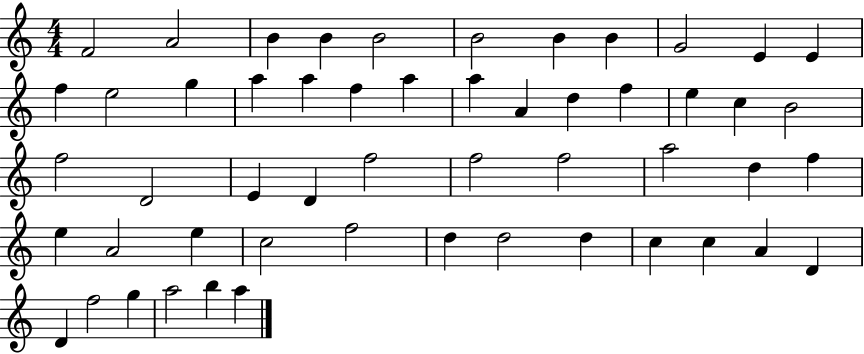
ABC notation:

X:1
T:
M:4/4
L:1/8
K:C
F4 A4 | B2 B2 B4 | B4 B2 B2 | G4 E2 E2 |
f2 e4 g2 | a2 a2 f2 a2 | a2 A2 d2 f2 | e2 c2 B4 |
f4 D4 | E2 D2 f4 | f4 f4 | a4 d2 f2 |
e2 A4 e2 | c4 f4 | d2 d4 d2 | c2 c2 A2 D2 |
D2 f4 g2 | a4 b2 a2 |]